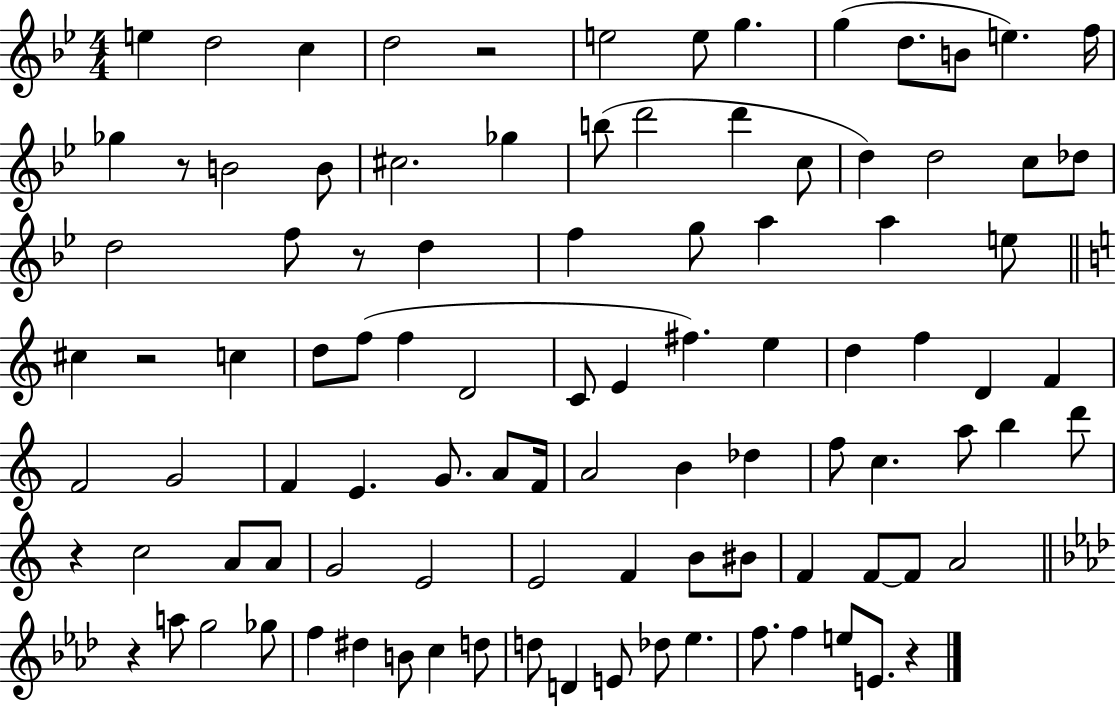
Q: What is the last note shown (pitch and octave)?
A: E4